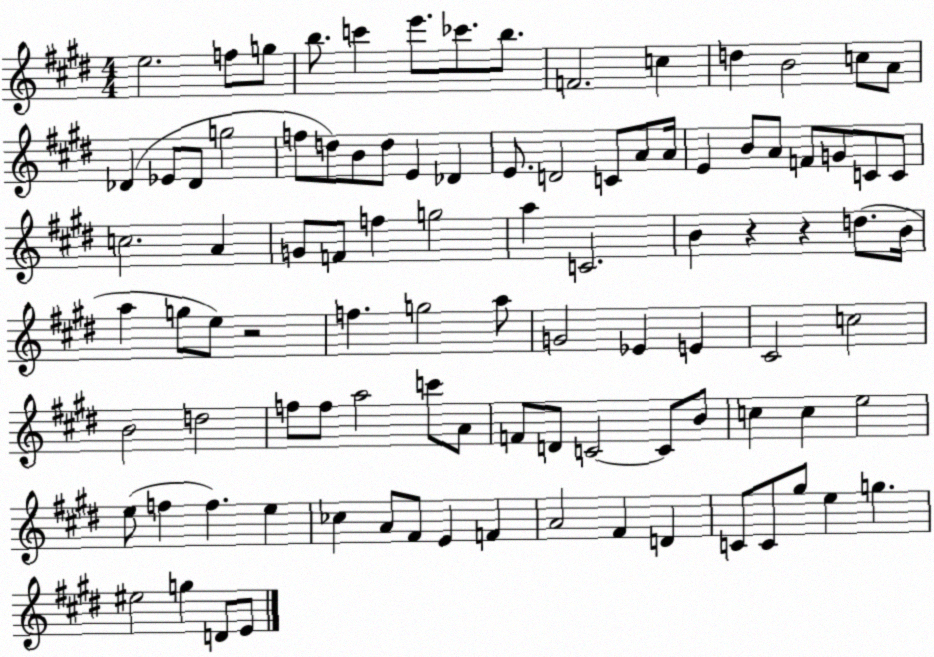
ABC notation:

X:1
T:
M:4/4
L:1/8
K:E
e6 =f =g | b3/2 =c'2 e'3/2 _c'3/2 b3/2 | =F6 =c2 | =d2 B4 =c A |
(_D2 _E _D =g4 | =f =d) B =d E2 _D2 | E3/2 =D4 =C A A/2 | E2 B A =F =G =C =C |
=c6 A2 | =G =F =f2 =g4 | a2 =C6 | B2 z2 z2 (=d3/2 B/2 |
a2 =g e) z4 | =f3 =g4 a | =G4 _E2 =E2 | C4 =c4 |
B4 =d4 | =f =f a4 =c' A | =F =D =C4- =C B | =c2 =c2 e4 |
(e =f2 =f3) e2 | _c2 A F E2 =F2 | A4 F2 =D2 | =C =C g e2 =g3 |
^e4 =g2 =D =E |]